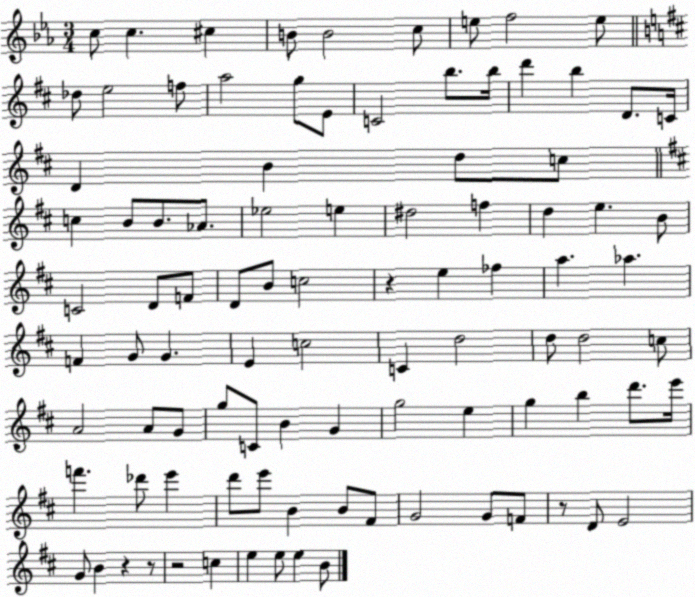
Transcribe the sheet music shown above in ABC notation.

X:1
T:
M:3/4
L:1/8
K:Eb
c c3 ^c2 | =B =B4 c | =e f4 =e ||
K:D
_d e4 =f | a4 g E | =C4 b3/2 b/2 | d'2 b2 D3/2 =C/2 |
D2 B2 d =c ||
K:D
=c2 B B3/2 _A3/2 | _e4 =e2 | ^d4 =f2 | d2 e3 B |
=C4 D =F | D B =c4 | z2 e2 _f2 | a3 _a3 |
=F2 G G3 | E2 =c4 | =C2 d4 | d d4 =c |
A4 A G | g =C B2 G2 | g4 e2 | g2 b2 d'3/2 e'/2 |
=f'3 _d' e'2 | d' e' B2 B F | G4 G =F | z D E4 |
G B2 z2 z | z4 =c2 | e2 e e2 B |]